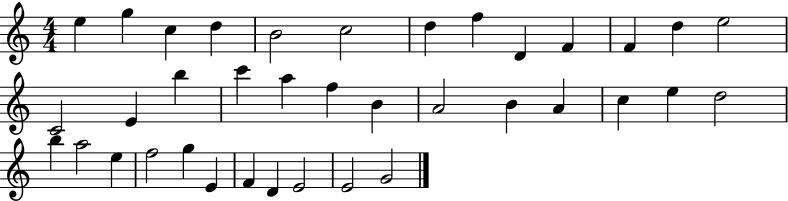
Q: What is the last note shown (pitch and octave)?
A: G4